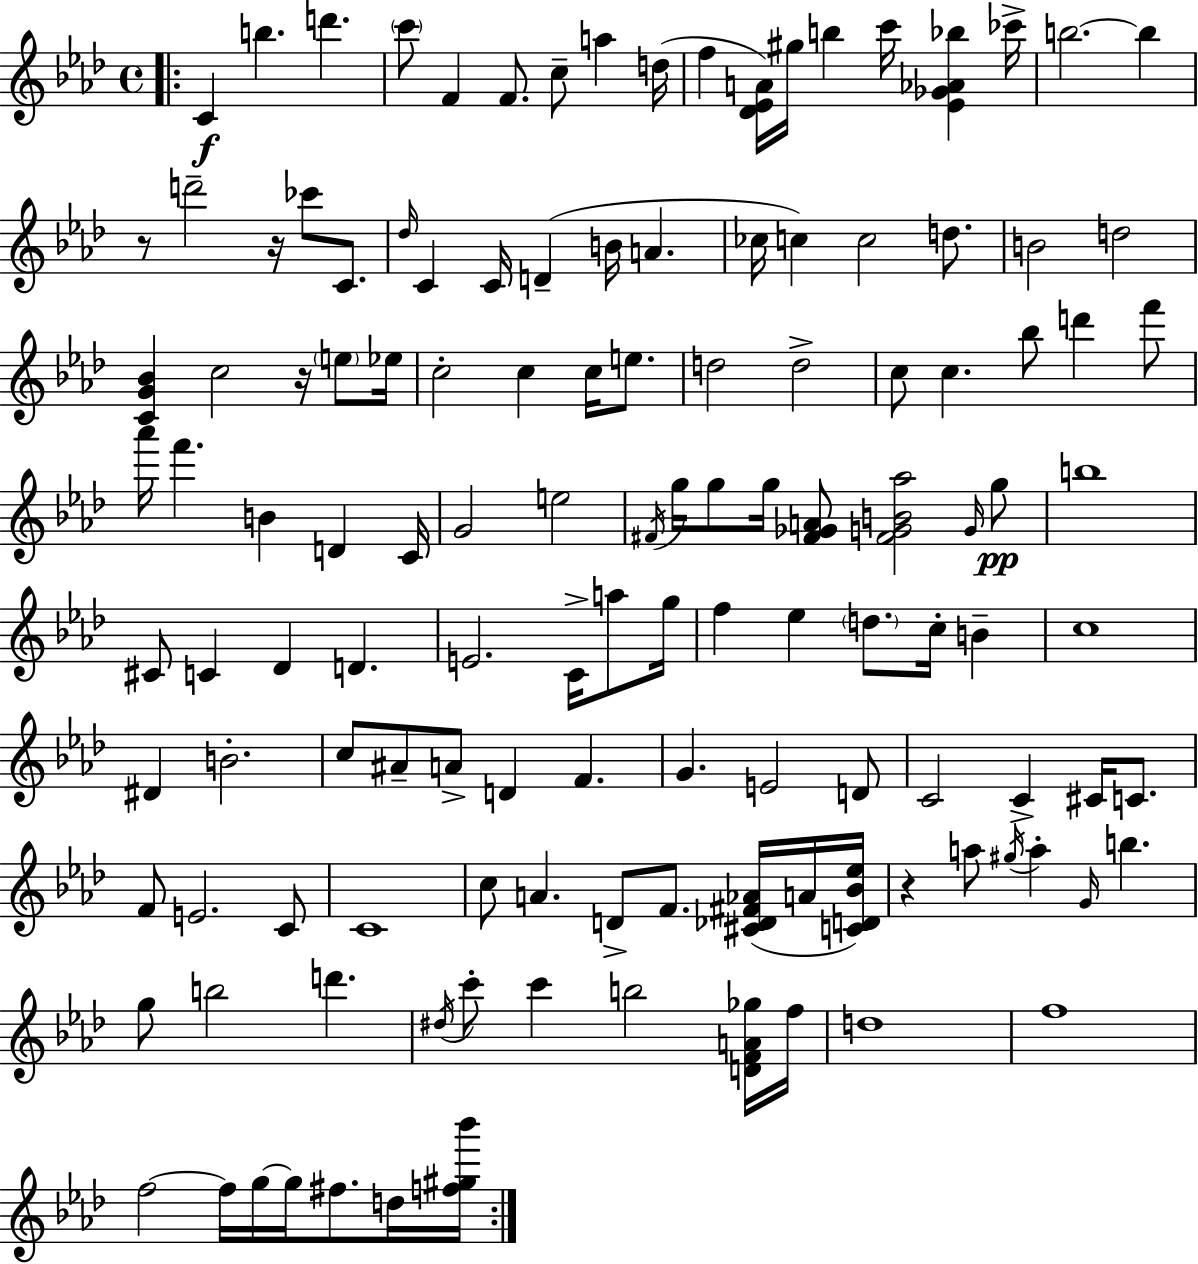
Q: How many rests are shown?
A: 4